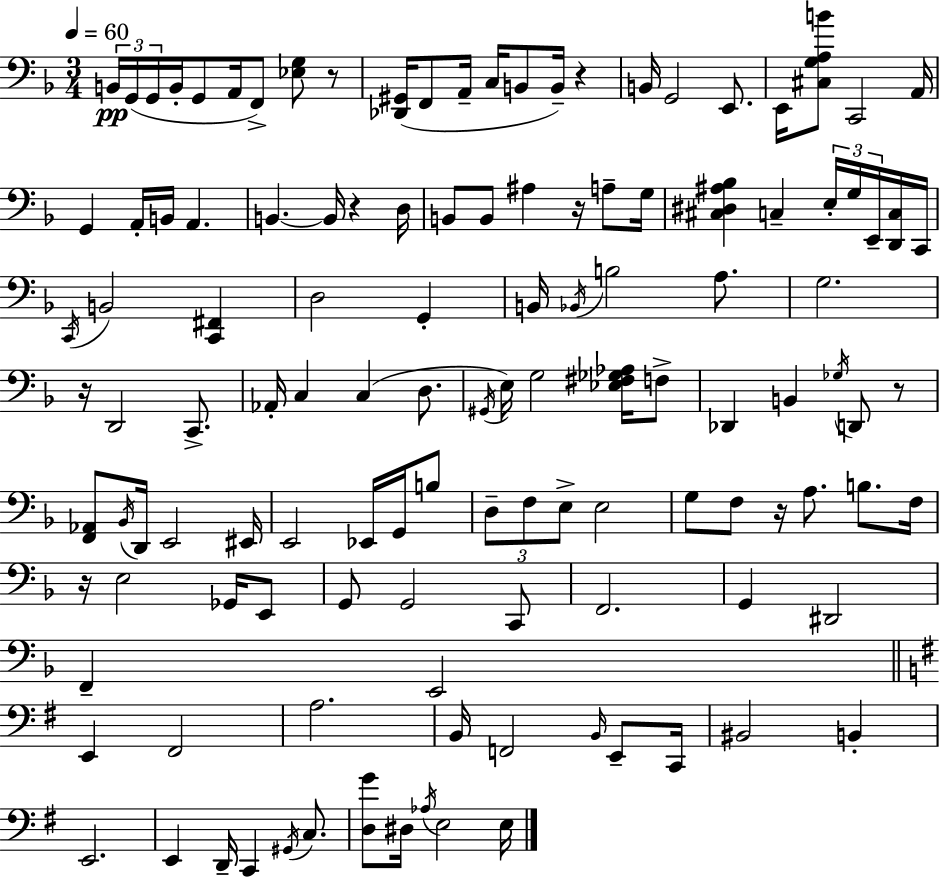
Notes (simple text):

3(B2/s G2/s G2/s) B2/s G2/e A2/s F2/e [Eb3,G3]/e R/e [Db2,G#2]/s F2/e A2/s C3/s B2/e B2/s R/q B2/s G2/h E2/e. E2/s [C#3,G3,A3,B4]/e C2/h A2/s G2/q A2/s B2/s A2/q. B2/q. B2/s R/q D3/s B2/e B2/e A#3/q R/s A3/e G3/s [C#3,D#3,A#3,Bb3]/q C3/q 3(E3/s G3/s E2/s) [D2,C3]/s C2/s {C2/s} B2/h [C2,F#2]/q D3/h G2/q B2/s {Bb2/s} B3/h A3/e. G3/h. R/s D2/h C2/e. Ab2/s C3/q C3/q D3/e. {G#2/s} E3/s G3/h [Eb3,F#3,Gb3,Ab3]/s F3/e Db2/q B2/q {Gb3/s} D2/e R/e [F2,Ab2]/e {Bb2/s} D2/s E2/h E#2/s E2/h Eb2/s G2/s B3/e 3(D3/e F3/e E3/e) E3/h G3/e F3/e R/s A3/e. B3/e. F3/s R/s E3/h Gb2/s E2/e G2/e G2/h C2/e F2/h. G2/q D#2/h F2/q E2/h E2/q F#2/h A3/h. B2/s F2/h {B2/s} E2/e C2/s B#2/h B2/q E2/h. E2/q D2/s C2/q {G#2/s} C3/e. [D3,G4]/e D#3/s {Ab3/s} E3/h E3/s